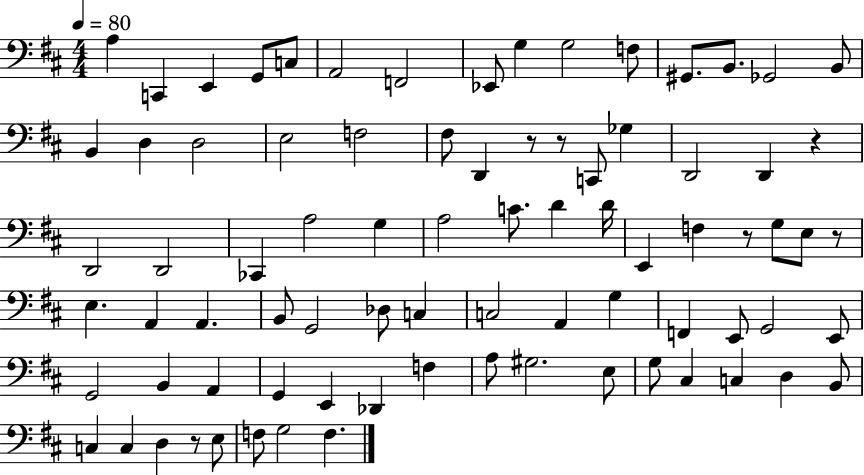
{
  \clef bass
  \numericTimeSignature
  \time 4/4
  \key d \major
  \tempo 4 = 80
  a4 c,4 e,4 g,8 c8 | a,2 f,2 | ees,8 g4 g2 f8 | gis,8. b,8. ges,2 b,8 | \break b,4 d4 d2 | e2 f2 | fis8 d,4 r8 r8 c,8 ges4 | d,2 d,4 r4 | \break d,2 d,2 | ces,4 a2 g4 | a2 c'8. d'4 d'16 | e,4 f4 r8 g8 e8 r8 | \break e4. a,4 a,4. | b,8 g,2 des8 c4 | c2 a,4 g4 | f,4 e,8 g,2 e,8 | \break g,2 b,4 a,4 | g,4 e,4 des,4 f4 | a8 gis2. e8 | g8 cis4 c4 d4 b,8 | \break c4 c4 d4 r8 e8 | f8 g2 f4. | \bar "|."
}